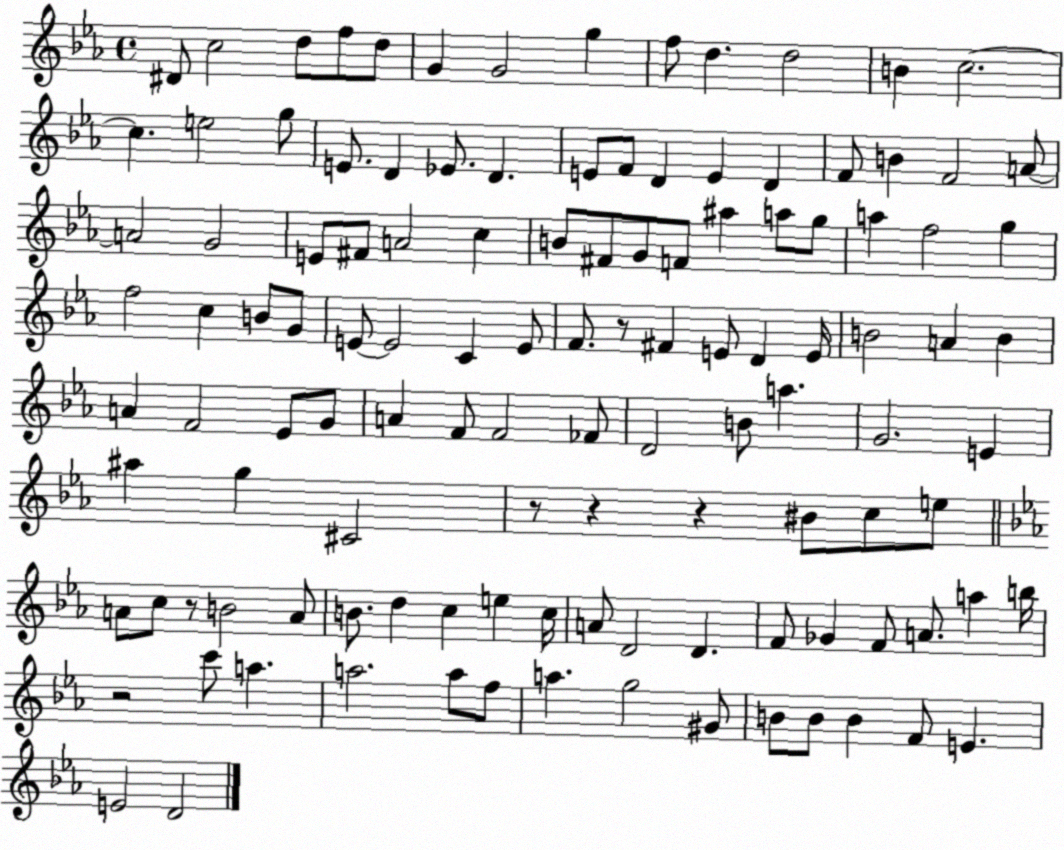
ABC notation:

X:1
T:
M:C
L:1/8
K:Eb
^D c4 =d f =d | G2 G4 g2 | f d3 d4 | =B2 c6- |
c3 =e4 g | =E3/2 D2 _E3/2 D3 | =E F D2 =E2 D2 | F =B2 F4 =A- |
=A4 G4 | =E ^F =A4 c2 | =B ^F G =F ^a2 =a g | =a2 f4 g2 |
f4 c2 =B G | =E- =E4 C2 =E | F3/2 z ^F2 =E D2 =E/2 | =B4 =A2 =B2 |
=A2 F4 E G | =A2 F F4 _F | D4 =B =a3 | G6 =E2 |
^a2 g2 ^C4 | z z2 z2 ^B c =e ||
K:Eb
=A c z =B4 =A | =B3/2 d2 c2 =e2 c/2 | =A D4 D3 | F _G2 F =A3/2 =a2 =b/2 |
z4 c' =a3 | =a6 =a f | =a3 g4 ^G | =B =B =B2 F =E3 |
=E4 D4 |]